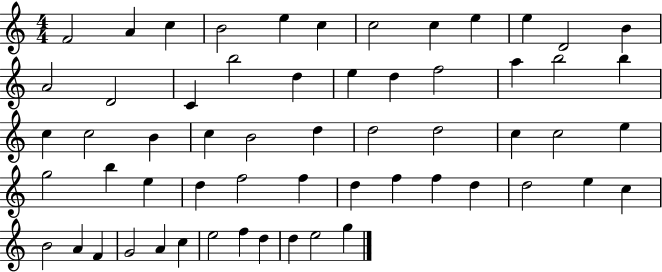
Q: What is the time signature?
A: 4/4